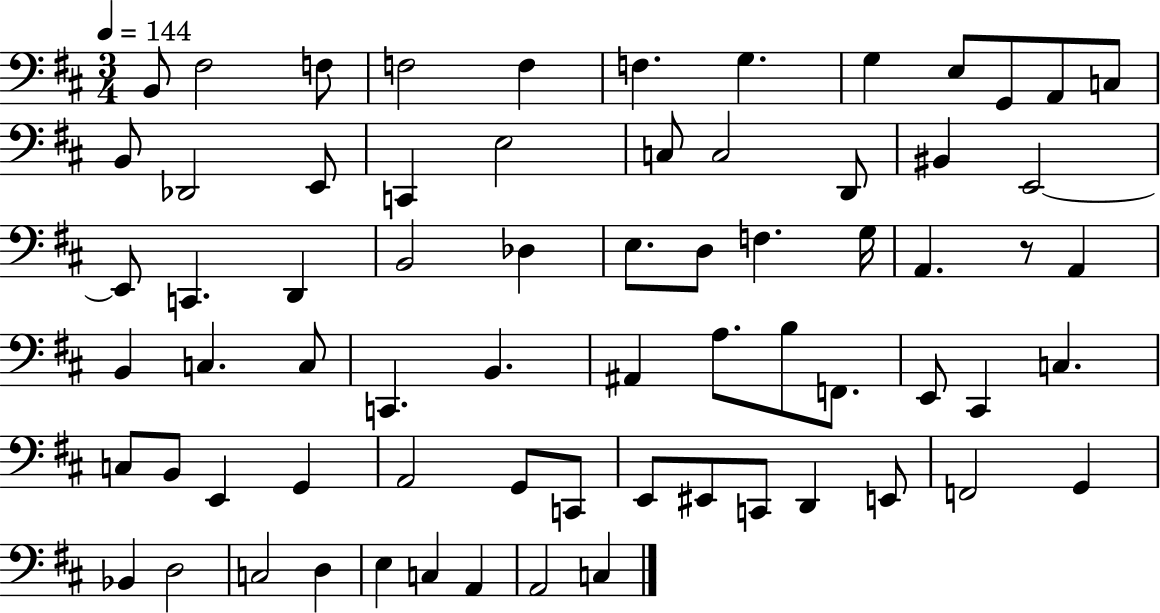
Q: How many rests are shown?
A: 1